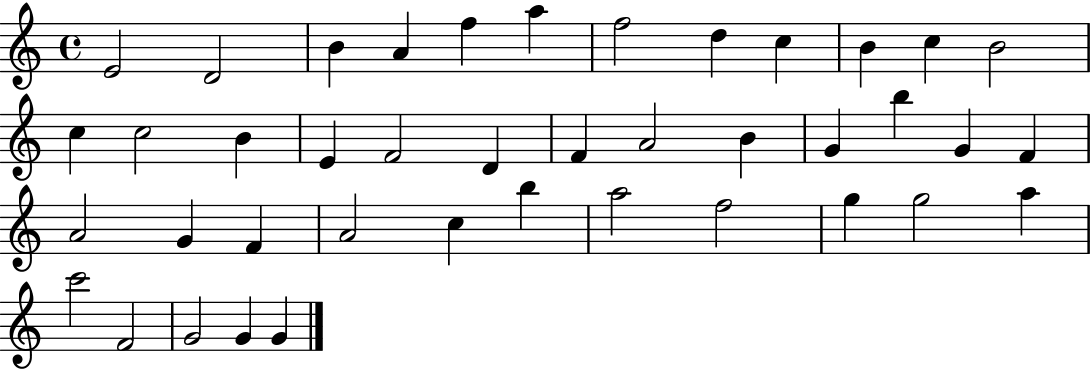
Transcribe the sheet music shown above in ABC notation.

X:1
T:
M:C
L:1/8
K:C
E4 D4 | B2 A2 f2 a2 | f4 d2 c2 | B2 c2 B4 |
c2 c4 B2 | E2 F4 D2 | F2 A4 B2 | G2 b2 G2 F2 |
A4 G2 F2 | A4 c2 b2 | a4 f4 | g2 g4 a2 |
c'4 F4 | G4 G2 G2 |]